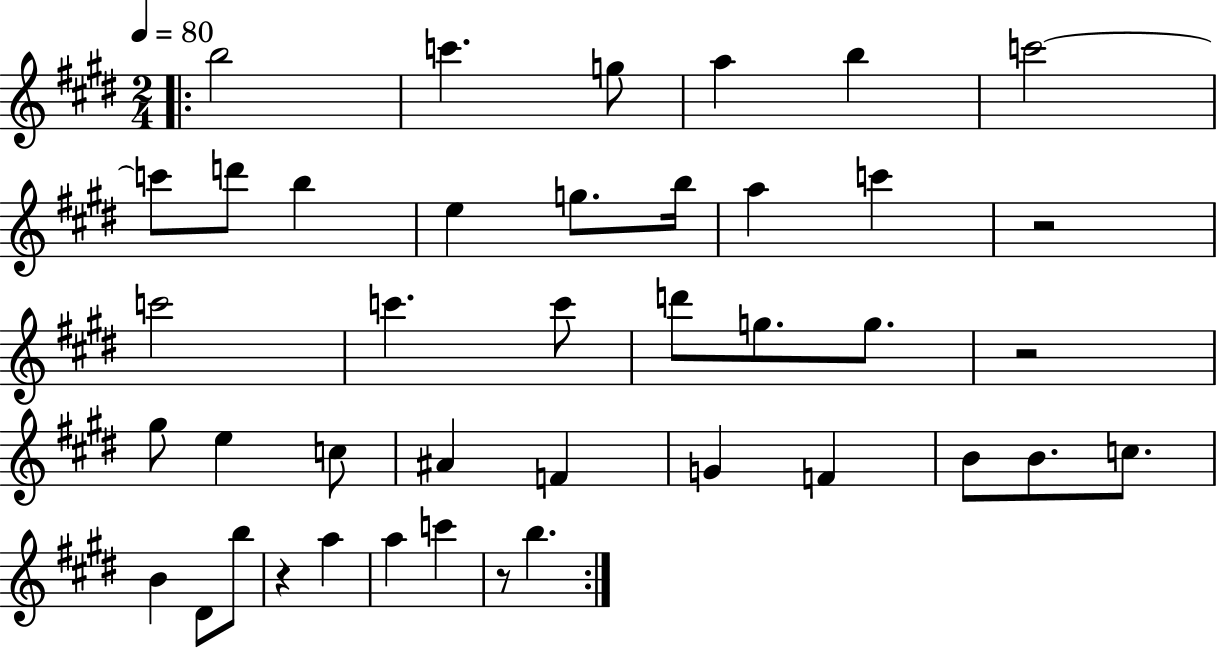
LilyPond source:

{
  \clef treble
  \numericTimeSignature
  \time 2/4
  \key e \major
  \tempo 4 = 80
  \repeat volta 2 { \bar ".|:" b''2 | c'''4. g''8 | a''4 b''4 | c'''2~ | \break c'''8 d'''8 b''4 | e''4 g''8. b''16 | a''4 c'''4 | r2 | \break c'''2 | c'''4. c'''8 | d'''8 g''8. g''8. | r2 | \break gis''8 e''4 c''8 | ais'4 f'4 | g'4 f'4 | b'8 b'8. c''8. | \break b'4 dis'8 b''8 | r4 a''4 | a''4 c'''4 | r8 b''4. | \break }
}